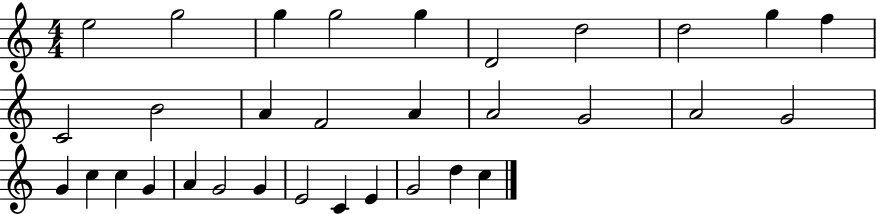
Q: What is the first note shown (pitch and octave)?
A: E5